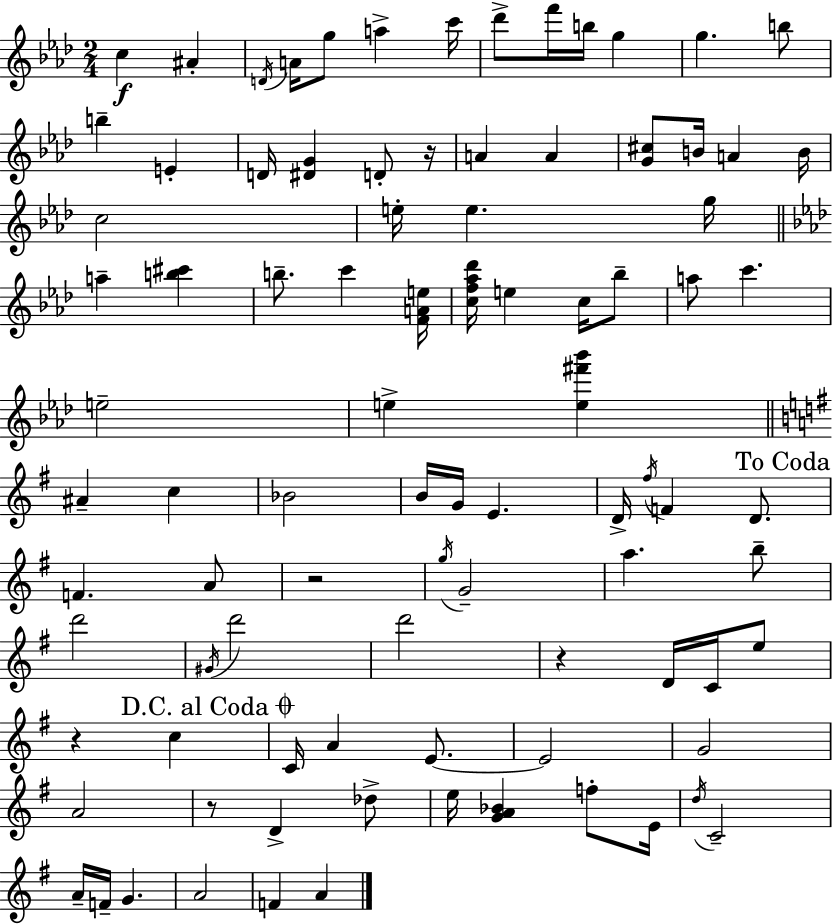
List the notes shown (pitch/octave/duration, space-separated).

C5/q A#4/q {D4/s} A4/s G5/e A5/q C6/s Db6/e F6/s B5/s G5/q G5/q. B5/e B5/q E4/q D4/s [D#4,G4]/q D4/e R/s A4/q A4/q [G4,C#5]/e B4/s A4/q B4/s C5/h E5/s E5/q. G5/s A5/q [B5,C#6]/q B5/e. C6/q [F4,A4,E5]/s [C5,F5,Ab5,Db6]/s E5/q C5/s Bb5/e A5/e C6/q. E5/h E5/q [E5,F#6,Bb6]/q A#4/q C5/q Bb4/h B4/s G4/s E4/q. D4/s {F#5/s} F4/q D4/e. F4/q. A4/e R/h {G5/s} G4/h A5/q. B5/e D6/h {G#4/s} D6/h D6/h R/q D4/s C4/s E5/e R/q C5/q C4/s A4/q E4/e. E4/h G4/h A4/h R/e D4/q Db5/e E5/s [G4,A4,Bb4]/q F5/e E4/s {D5/s} C4/h A4/s F4/s G4/q. A4/h F4/q A4/q